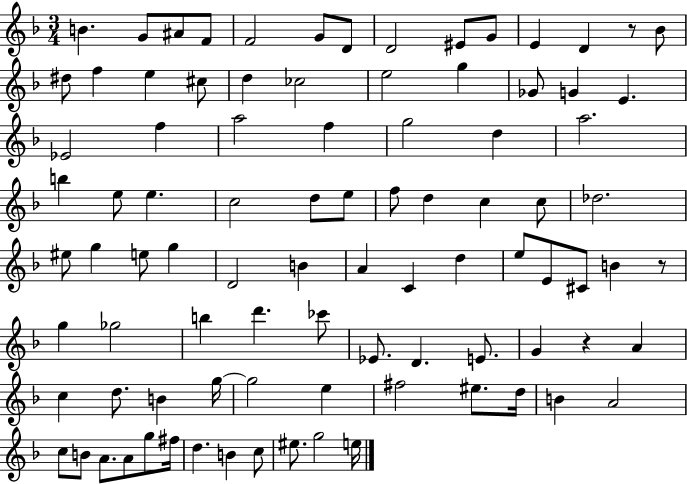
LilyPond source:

{
  \clef treble
  \numericTimeSignature
  \time 3/4
  \key f \major
  b'4. g'8 ais'8 f'8 | f'2 g'8 d'8 | d'2 eis'8 g'8 | e'4 d'4 r8 bes'8 | \break dis''8 f''4 e''4 cis''8 | d''4 ces''2 | e''2 g''4 | ges'8 g'4 e'4. | \break ees'2 f''4 | a''2 f''4 | g''2 d''4 | a''2. | \break b''4 e''8 e''4. | c''2 d''8 e''8 | f''8 d''4 c''4 c''8 | des''2. | \break eis''8 g''4 e''8 g''4 | d'2 b'4 | a'4 c'4 d''4 | e''8 e'8 cis'8 b'4 r8 | \break g''4 ges''2 | b''4 d'''4. ces'''8 | ees'8. d'4. e'8. | g'4 r4 a'4 | \break c''4 d''8. b'4 g''16~ | g''2 e''4 | fis''2 eis''8. d''16 | b'4 a'2 | \break c''8 b'8 a'8. a'8 g''8 fis''16 | d''4. b'4 c''8 | eis''8. g''2 e''16 | \bar "|."
}